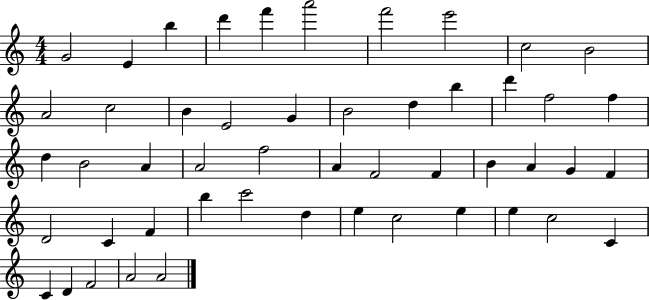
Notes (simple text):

G4/h E4/q B5/q D6/q F6/q A6/h F6/h E6/h C5/h B4/h A4/h C5/h B4/q E4/h G4/q B4/h D5/q B5/q D6/q F5/h F5/q D5/q B4/h A4/q A4/h F5/h A4/q F4/h F4/q B4/q A4/q G4/q F4/q D4/h C4/q F4/q B5/q C6/h D5/q E5/q C5/h E5/q E5/q C5/h C4/q C4/q D4/q F4/h A4/h A4/h